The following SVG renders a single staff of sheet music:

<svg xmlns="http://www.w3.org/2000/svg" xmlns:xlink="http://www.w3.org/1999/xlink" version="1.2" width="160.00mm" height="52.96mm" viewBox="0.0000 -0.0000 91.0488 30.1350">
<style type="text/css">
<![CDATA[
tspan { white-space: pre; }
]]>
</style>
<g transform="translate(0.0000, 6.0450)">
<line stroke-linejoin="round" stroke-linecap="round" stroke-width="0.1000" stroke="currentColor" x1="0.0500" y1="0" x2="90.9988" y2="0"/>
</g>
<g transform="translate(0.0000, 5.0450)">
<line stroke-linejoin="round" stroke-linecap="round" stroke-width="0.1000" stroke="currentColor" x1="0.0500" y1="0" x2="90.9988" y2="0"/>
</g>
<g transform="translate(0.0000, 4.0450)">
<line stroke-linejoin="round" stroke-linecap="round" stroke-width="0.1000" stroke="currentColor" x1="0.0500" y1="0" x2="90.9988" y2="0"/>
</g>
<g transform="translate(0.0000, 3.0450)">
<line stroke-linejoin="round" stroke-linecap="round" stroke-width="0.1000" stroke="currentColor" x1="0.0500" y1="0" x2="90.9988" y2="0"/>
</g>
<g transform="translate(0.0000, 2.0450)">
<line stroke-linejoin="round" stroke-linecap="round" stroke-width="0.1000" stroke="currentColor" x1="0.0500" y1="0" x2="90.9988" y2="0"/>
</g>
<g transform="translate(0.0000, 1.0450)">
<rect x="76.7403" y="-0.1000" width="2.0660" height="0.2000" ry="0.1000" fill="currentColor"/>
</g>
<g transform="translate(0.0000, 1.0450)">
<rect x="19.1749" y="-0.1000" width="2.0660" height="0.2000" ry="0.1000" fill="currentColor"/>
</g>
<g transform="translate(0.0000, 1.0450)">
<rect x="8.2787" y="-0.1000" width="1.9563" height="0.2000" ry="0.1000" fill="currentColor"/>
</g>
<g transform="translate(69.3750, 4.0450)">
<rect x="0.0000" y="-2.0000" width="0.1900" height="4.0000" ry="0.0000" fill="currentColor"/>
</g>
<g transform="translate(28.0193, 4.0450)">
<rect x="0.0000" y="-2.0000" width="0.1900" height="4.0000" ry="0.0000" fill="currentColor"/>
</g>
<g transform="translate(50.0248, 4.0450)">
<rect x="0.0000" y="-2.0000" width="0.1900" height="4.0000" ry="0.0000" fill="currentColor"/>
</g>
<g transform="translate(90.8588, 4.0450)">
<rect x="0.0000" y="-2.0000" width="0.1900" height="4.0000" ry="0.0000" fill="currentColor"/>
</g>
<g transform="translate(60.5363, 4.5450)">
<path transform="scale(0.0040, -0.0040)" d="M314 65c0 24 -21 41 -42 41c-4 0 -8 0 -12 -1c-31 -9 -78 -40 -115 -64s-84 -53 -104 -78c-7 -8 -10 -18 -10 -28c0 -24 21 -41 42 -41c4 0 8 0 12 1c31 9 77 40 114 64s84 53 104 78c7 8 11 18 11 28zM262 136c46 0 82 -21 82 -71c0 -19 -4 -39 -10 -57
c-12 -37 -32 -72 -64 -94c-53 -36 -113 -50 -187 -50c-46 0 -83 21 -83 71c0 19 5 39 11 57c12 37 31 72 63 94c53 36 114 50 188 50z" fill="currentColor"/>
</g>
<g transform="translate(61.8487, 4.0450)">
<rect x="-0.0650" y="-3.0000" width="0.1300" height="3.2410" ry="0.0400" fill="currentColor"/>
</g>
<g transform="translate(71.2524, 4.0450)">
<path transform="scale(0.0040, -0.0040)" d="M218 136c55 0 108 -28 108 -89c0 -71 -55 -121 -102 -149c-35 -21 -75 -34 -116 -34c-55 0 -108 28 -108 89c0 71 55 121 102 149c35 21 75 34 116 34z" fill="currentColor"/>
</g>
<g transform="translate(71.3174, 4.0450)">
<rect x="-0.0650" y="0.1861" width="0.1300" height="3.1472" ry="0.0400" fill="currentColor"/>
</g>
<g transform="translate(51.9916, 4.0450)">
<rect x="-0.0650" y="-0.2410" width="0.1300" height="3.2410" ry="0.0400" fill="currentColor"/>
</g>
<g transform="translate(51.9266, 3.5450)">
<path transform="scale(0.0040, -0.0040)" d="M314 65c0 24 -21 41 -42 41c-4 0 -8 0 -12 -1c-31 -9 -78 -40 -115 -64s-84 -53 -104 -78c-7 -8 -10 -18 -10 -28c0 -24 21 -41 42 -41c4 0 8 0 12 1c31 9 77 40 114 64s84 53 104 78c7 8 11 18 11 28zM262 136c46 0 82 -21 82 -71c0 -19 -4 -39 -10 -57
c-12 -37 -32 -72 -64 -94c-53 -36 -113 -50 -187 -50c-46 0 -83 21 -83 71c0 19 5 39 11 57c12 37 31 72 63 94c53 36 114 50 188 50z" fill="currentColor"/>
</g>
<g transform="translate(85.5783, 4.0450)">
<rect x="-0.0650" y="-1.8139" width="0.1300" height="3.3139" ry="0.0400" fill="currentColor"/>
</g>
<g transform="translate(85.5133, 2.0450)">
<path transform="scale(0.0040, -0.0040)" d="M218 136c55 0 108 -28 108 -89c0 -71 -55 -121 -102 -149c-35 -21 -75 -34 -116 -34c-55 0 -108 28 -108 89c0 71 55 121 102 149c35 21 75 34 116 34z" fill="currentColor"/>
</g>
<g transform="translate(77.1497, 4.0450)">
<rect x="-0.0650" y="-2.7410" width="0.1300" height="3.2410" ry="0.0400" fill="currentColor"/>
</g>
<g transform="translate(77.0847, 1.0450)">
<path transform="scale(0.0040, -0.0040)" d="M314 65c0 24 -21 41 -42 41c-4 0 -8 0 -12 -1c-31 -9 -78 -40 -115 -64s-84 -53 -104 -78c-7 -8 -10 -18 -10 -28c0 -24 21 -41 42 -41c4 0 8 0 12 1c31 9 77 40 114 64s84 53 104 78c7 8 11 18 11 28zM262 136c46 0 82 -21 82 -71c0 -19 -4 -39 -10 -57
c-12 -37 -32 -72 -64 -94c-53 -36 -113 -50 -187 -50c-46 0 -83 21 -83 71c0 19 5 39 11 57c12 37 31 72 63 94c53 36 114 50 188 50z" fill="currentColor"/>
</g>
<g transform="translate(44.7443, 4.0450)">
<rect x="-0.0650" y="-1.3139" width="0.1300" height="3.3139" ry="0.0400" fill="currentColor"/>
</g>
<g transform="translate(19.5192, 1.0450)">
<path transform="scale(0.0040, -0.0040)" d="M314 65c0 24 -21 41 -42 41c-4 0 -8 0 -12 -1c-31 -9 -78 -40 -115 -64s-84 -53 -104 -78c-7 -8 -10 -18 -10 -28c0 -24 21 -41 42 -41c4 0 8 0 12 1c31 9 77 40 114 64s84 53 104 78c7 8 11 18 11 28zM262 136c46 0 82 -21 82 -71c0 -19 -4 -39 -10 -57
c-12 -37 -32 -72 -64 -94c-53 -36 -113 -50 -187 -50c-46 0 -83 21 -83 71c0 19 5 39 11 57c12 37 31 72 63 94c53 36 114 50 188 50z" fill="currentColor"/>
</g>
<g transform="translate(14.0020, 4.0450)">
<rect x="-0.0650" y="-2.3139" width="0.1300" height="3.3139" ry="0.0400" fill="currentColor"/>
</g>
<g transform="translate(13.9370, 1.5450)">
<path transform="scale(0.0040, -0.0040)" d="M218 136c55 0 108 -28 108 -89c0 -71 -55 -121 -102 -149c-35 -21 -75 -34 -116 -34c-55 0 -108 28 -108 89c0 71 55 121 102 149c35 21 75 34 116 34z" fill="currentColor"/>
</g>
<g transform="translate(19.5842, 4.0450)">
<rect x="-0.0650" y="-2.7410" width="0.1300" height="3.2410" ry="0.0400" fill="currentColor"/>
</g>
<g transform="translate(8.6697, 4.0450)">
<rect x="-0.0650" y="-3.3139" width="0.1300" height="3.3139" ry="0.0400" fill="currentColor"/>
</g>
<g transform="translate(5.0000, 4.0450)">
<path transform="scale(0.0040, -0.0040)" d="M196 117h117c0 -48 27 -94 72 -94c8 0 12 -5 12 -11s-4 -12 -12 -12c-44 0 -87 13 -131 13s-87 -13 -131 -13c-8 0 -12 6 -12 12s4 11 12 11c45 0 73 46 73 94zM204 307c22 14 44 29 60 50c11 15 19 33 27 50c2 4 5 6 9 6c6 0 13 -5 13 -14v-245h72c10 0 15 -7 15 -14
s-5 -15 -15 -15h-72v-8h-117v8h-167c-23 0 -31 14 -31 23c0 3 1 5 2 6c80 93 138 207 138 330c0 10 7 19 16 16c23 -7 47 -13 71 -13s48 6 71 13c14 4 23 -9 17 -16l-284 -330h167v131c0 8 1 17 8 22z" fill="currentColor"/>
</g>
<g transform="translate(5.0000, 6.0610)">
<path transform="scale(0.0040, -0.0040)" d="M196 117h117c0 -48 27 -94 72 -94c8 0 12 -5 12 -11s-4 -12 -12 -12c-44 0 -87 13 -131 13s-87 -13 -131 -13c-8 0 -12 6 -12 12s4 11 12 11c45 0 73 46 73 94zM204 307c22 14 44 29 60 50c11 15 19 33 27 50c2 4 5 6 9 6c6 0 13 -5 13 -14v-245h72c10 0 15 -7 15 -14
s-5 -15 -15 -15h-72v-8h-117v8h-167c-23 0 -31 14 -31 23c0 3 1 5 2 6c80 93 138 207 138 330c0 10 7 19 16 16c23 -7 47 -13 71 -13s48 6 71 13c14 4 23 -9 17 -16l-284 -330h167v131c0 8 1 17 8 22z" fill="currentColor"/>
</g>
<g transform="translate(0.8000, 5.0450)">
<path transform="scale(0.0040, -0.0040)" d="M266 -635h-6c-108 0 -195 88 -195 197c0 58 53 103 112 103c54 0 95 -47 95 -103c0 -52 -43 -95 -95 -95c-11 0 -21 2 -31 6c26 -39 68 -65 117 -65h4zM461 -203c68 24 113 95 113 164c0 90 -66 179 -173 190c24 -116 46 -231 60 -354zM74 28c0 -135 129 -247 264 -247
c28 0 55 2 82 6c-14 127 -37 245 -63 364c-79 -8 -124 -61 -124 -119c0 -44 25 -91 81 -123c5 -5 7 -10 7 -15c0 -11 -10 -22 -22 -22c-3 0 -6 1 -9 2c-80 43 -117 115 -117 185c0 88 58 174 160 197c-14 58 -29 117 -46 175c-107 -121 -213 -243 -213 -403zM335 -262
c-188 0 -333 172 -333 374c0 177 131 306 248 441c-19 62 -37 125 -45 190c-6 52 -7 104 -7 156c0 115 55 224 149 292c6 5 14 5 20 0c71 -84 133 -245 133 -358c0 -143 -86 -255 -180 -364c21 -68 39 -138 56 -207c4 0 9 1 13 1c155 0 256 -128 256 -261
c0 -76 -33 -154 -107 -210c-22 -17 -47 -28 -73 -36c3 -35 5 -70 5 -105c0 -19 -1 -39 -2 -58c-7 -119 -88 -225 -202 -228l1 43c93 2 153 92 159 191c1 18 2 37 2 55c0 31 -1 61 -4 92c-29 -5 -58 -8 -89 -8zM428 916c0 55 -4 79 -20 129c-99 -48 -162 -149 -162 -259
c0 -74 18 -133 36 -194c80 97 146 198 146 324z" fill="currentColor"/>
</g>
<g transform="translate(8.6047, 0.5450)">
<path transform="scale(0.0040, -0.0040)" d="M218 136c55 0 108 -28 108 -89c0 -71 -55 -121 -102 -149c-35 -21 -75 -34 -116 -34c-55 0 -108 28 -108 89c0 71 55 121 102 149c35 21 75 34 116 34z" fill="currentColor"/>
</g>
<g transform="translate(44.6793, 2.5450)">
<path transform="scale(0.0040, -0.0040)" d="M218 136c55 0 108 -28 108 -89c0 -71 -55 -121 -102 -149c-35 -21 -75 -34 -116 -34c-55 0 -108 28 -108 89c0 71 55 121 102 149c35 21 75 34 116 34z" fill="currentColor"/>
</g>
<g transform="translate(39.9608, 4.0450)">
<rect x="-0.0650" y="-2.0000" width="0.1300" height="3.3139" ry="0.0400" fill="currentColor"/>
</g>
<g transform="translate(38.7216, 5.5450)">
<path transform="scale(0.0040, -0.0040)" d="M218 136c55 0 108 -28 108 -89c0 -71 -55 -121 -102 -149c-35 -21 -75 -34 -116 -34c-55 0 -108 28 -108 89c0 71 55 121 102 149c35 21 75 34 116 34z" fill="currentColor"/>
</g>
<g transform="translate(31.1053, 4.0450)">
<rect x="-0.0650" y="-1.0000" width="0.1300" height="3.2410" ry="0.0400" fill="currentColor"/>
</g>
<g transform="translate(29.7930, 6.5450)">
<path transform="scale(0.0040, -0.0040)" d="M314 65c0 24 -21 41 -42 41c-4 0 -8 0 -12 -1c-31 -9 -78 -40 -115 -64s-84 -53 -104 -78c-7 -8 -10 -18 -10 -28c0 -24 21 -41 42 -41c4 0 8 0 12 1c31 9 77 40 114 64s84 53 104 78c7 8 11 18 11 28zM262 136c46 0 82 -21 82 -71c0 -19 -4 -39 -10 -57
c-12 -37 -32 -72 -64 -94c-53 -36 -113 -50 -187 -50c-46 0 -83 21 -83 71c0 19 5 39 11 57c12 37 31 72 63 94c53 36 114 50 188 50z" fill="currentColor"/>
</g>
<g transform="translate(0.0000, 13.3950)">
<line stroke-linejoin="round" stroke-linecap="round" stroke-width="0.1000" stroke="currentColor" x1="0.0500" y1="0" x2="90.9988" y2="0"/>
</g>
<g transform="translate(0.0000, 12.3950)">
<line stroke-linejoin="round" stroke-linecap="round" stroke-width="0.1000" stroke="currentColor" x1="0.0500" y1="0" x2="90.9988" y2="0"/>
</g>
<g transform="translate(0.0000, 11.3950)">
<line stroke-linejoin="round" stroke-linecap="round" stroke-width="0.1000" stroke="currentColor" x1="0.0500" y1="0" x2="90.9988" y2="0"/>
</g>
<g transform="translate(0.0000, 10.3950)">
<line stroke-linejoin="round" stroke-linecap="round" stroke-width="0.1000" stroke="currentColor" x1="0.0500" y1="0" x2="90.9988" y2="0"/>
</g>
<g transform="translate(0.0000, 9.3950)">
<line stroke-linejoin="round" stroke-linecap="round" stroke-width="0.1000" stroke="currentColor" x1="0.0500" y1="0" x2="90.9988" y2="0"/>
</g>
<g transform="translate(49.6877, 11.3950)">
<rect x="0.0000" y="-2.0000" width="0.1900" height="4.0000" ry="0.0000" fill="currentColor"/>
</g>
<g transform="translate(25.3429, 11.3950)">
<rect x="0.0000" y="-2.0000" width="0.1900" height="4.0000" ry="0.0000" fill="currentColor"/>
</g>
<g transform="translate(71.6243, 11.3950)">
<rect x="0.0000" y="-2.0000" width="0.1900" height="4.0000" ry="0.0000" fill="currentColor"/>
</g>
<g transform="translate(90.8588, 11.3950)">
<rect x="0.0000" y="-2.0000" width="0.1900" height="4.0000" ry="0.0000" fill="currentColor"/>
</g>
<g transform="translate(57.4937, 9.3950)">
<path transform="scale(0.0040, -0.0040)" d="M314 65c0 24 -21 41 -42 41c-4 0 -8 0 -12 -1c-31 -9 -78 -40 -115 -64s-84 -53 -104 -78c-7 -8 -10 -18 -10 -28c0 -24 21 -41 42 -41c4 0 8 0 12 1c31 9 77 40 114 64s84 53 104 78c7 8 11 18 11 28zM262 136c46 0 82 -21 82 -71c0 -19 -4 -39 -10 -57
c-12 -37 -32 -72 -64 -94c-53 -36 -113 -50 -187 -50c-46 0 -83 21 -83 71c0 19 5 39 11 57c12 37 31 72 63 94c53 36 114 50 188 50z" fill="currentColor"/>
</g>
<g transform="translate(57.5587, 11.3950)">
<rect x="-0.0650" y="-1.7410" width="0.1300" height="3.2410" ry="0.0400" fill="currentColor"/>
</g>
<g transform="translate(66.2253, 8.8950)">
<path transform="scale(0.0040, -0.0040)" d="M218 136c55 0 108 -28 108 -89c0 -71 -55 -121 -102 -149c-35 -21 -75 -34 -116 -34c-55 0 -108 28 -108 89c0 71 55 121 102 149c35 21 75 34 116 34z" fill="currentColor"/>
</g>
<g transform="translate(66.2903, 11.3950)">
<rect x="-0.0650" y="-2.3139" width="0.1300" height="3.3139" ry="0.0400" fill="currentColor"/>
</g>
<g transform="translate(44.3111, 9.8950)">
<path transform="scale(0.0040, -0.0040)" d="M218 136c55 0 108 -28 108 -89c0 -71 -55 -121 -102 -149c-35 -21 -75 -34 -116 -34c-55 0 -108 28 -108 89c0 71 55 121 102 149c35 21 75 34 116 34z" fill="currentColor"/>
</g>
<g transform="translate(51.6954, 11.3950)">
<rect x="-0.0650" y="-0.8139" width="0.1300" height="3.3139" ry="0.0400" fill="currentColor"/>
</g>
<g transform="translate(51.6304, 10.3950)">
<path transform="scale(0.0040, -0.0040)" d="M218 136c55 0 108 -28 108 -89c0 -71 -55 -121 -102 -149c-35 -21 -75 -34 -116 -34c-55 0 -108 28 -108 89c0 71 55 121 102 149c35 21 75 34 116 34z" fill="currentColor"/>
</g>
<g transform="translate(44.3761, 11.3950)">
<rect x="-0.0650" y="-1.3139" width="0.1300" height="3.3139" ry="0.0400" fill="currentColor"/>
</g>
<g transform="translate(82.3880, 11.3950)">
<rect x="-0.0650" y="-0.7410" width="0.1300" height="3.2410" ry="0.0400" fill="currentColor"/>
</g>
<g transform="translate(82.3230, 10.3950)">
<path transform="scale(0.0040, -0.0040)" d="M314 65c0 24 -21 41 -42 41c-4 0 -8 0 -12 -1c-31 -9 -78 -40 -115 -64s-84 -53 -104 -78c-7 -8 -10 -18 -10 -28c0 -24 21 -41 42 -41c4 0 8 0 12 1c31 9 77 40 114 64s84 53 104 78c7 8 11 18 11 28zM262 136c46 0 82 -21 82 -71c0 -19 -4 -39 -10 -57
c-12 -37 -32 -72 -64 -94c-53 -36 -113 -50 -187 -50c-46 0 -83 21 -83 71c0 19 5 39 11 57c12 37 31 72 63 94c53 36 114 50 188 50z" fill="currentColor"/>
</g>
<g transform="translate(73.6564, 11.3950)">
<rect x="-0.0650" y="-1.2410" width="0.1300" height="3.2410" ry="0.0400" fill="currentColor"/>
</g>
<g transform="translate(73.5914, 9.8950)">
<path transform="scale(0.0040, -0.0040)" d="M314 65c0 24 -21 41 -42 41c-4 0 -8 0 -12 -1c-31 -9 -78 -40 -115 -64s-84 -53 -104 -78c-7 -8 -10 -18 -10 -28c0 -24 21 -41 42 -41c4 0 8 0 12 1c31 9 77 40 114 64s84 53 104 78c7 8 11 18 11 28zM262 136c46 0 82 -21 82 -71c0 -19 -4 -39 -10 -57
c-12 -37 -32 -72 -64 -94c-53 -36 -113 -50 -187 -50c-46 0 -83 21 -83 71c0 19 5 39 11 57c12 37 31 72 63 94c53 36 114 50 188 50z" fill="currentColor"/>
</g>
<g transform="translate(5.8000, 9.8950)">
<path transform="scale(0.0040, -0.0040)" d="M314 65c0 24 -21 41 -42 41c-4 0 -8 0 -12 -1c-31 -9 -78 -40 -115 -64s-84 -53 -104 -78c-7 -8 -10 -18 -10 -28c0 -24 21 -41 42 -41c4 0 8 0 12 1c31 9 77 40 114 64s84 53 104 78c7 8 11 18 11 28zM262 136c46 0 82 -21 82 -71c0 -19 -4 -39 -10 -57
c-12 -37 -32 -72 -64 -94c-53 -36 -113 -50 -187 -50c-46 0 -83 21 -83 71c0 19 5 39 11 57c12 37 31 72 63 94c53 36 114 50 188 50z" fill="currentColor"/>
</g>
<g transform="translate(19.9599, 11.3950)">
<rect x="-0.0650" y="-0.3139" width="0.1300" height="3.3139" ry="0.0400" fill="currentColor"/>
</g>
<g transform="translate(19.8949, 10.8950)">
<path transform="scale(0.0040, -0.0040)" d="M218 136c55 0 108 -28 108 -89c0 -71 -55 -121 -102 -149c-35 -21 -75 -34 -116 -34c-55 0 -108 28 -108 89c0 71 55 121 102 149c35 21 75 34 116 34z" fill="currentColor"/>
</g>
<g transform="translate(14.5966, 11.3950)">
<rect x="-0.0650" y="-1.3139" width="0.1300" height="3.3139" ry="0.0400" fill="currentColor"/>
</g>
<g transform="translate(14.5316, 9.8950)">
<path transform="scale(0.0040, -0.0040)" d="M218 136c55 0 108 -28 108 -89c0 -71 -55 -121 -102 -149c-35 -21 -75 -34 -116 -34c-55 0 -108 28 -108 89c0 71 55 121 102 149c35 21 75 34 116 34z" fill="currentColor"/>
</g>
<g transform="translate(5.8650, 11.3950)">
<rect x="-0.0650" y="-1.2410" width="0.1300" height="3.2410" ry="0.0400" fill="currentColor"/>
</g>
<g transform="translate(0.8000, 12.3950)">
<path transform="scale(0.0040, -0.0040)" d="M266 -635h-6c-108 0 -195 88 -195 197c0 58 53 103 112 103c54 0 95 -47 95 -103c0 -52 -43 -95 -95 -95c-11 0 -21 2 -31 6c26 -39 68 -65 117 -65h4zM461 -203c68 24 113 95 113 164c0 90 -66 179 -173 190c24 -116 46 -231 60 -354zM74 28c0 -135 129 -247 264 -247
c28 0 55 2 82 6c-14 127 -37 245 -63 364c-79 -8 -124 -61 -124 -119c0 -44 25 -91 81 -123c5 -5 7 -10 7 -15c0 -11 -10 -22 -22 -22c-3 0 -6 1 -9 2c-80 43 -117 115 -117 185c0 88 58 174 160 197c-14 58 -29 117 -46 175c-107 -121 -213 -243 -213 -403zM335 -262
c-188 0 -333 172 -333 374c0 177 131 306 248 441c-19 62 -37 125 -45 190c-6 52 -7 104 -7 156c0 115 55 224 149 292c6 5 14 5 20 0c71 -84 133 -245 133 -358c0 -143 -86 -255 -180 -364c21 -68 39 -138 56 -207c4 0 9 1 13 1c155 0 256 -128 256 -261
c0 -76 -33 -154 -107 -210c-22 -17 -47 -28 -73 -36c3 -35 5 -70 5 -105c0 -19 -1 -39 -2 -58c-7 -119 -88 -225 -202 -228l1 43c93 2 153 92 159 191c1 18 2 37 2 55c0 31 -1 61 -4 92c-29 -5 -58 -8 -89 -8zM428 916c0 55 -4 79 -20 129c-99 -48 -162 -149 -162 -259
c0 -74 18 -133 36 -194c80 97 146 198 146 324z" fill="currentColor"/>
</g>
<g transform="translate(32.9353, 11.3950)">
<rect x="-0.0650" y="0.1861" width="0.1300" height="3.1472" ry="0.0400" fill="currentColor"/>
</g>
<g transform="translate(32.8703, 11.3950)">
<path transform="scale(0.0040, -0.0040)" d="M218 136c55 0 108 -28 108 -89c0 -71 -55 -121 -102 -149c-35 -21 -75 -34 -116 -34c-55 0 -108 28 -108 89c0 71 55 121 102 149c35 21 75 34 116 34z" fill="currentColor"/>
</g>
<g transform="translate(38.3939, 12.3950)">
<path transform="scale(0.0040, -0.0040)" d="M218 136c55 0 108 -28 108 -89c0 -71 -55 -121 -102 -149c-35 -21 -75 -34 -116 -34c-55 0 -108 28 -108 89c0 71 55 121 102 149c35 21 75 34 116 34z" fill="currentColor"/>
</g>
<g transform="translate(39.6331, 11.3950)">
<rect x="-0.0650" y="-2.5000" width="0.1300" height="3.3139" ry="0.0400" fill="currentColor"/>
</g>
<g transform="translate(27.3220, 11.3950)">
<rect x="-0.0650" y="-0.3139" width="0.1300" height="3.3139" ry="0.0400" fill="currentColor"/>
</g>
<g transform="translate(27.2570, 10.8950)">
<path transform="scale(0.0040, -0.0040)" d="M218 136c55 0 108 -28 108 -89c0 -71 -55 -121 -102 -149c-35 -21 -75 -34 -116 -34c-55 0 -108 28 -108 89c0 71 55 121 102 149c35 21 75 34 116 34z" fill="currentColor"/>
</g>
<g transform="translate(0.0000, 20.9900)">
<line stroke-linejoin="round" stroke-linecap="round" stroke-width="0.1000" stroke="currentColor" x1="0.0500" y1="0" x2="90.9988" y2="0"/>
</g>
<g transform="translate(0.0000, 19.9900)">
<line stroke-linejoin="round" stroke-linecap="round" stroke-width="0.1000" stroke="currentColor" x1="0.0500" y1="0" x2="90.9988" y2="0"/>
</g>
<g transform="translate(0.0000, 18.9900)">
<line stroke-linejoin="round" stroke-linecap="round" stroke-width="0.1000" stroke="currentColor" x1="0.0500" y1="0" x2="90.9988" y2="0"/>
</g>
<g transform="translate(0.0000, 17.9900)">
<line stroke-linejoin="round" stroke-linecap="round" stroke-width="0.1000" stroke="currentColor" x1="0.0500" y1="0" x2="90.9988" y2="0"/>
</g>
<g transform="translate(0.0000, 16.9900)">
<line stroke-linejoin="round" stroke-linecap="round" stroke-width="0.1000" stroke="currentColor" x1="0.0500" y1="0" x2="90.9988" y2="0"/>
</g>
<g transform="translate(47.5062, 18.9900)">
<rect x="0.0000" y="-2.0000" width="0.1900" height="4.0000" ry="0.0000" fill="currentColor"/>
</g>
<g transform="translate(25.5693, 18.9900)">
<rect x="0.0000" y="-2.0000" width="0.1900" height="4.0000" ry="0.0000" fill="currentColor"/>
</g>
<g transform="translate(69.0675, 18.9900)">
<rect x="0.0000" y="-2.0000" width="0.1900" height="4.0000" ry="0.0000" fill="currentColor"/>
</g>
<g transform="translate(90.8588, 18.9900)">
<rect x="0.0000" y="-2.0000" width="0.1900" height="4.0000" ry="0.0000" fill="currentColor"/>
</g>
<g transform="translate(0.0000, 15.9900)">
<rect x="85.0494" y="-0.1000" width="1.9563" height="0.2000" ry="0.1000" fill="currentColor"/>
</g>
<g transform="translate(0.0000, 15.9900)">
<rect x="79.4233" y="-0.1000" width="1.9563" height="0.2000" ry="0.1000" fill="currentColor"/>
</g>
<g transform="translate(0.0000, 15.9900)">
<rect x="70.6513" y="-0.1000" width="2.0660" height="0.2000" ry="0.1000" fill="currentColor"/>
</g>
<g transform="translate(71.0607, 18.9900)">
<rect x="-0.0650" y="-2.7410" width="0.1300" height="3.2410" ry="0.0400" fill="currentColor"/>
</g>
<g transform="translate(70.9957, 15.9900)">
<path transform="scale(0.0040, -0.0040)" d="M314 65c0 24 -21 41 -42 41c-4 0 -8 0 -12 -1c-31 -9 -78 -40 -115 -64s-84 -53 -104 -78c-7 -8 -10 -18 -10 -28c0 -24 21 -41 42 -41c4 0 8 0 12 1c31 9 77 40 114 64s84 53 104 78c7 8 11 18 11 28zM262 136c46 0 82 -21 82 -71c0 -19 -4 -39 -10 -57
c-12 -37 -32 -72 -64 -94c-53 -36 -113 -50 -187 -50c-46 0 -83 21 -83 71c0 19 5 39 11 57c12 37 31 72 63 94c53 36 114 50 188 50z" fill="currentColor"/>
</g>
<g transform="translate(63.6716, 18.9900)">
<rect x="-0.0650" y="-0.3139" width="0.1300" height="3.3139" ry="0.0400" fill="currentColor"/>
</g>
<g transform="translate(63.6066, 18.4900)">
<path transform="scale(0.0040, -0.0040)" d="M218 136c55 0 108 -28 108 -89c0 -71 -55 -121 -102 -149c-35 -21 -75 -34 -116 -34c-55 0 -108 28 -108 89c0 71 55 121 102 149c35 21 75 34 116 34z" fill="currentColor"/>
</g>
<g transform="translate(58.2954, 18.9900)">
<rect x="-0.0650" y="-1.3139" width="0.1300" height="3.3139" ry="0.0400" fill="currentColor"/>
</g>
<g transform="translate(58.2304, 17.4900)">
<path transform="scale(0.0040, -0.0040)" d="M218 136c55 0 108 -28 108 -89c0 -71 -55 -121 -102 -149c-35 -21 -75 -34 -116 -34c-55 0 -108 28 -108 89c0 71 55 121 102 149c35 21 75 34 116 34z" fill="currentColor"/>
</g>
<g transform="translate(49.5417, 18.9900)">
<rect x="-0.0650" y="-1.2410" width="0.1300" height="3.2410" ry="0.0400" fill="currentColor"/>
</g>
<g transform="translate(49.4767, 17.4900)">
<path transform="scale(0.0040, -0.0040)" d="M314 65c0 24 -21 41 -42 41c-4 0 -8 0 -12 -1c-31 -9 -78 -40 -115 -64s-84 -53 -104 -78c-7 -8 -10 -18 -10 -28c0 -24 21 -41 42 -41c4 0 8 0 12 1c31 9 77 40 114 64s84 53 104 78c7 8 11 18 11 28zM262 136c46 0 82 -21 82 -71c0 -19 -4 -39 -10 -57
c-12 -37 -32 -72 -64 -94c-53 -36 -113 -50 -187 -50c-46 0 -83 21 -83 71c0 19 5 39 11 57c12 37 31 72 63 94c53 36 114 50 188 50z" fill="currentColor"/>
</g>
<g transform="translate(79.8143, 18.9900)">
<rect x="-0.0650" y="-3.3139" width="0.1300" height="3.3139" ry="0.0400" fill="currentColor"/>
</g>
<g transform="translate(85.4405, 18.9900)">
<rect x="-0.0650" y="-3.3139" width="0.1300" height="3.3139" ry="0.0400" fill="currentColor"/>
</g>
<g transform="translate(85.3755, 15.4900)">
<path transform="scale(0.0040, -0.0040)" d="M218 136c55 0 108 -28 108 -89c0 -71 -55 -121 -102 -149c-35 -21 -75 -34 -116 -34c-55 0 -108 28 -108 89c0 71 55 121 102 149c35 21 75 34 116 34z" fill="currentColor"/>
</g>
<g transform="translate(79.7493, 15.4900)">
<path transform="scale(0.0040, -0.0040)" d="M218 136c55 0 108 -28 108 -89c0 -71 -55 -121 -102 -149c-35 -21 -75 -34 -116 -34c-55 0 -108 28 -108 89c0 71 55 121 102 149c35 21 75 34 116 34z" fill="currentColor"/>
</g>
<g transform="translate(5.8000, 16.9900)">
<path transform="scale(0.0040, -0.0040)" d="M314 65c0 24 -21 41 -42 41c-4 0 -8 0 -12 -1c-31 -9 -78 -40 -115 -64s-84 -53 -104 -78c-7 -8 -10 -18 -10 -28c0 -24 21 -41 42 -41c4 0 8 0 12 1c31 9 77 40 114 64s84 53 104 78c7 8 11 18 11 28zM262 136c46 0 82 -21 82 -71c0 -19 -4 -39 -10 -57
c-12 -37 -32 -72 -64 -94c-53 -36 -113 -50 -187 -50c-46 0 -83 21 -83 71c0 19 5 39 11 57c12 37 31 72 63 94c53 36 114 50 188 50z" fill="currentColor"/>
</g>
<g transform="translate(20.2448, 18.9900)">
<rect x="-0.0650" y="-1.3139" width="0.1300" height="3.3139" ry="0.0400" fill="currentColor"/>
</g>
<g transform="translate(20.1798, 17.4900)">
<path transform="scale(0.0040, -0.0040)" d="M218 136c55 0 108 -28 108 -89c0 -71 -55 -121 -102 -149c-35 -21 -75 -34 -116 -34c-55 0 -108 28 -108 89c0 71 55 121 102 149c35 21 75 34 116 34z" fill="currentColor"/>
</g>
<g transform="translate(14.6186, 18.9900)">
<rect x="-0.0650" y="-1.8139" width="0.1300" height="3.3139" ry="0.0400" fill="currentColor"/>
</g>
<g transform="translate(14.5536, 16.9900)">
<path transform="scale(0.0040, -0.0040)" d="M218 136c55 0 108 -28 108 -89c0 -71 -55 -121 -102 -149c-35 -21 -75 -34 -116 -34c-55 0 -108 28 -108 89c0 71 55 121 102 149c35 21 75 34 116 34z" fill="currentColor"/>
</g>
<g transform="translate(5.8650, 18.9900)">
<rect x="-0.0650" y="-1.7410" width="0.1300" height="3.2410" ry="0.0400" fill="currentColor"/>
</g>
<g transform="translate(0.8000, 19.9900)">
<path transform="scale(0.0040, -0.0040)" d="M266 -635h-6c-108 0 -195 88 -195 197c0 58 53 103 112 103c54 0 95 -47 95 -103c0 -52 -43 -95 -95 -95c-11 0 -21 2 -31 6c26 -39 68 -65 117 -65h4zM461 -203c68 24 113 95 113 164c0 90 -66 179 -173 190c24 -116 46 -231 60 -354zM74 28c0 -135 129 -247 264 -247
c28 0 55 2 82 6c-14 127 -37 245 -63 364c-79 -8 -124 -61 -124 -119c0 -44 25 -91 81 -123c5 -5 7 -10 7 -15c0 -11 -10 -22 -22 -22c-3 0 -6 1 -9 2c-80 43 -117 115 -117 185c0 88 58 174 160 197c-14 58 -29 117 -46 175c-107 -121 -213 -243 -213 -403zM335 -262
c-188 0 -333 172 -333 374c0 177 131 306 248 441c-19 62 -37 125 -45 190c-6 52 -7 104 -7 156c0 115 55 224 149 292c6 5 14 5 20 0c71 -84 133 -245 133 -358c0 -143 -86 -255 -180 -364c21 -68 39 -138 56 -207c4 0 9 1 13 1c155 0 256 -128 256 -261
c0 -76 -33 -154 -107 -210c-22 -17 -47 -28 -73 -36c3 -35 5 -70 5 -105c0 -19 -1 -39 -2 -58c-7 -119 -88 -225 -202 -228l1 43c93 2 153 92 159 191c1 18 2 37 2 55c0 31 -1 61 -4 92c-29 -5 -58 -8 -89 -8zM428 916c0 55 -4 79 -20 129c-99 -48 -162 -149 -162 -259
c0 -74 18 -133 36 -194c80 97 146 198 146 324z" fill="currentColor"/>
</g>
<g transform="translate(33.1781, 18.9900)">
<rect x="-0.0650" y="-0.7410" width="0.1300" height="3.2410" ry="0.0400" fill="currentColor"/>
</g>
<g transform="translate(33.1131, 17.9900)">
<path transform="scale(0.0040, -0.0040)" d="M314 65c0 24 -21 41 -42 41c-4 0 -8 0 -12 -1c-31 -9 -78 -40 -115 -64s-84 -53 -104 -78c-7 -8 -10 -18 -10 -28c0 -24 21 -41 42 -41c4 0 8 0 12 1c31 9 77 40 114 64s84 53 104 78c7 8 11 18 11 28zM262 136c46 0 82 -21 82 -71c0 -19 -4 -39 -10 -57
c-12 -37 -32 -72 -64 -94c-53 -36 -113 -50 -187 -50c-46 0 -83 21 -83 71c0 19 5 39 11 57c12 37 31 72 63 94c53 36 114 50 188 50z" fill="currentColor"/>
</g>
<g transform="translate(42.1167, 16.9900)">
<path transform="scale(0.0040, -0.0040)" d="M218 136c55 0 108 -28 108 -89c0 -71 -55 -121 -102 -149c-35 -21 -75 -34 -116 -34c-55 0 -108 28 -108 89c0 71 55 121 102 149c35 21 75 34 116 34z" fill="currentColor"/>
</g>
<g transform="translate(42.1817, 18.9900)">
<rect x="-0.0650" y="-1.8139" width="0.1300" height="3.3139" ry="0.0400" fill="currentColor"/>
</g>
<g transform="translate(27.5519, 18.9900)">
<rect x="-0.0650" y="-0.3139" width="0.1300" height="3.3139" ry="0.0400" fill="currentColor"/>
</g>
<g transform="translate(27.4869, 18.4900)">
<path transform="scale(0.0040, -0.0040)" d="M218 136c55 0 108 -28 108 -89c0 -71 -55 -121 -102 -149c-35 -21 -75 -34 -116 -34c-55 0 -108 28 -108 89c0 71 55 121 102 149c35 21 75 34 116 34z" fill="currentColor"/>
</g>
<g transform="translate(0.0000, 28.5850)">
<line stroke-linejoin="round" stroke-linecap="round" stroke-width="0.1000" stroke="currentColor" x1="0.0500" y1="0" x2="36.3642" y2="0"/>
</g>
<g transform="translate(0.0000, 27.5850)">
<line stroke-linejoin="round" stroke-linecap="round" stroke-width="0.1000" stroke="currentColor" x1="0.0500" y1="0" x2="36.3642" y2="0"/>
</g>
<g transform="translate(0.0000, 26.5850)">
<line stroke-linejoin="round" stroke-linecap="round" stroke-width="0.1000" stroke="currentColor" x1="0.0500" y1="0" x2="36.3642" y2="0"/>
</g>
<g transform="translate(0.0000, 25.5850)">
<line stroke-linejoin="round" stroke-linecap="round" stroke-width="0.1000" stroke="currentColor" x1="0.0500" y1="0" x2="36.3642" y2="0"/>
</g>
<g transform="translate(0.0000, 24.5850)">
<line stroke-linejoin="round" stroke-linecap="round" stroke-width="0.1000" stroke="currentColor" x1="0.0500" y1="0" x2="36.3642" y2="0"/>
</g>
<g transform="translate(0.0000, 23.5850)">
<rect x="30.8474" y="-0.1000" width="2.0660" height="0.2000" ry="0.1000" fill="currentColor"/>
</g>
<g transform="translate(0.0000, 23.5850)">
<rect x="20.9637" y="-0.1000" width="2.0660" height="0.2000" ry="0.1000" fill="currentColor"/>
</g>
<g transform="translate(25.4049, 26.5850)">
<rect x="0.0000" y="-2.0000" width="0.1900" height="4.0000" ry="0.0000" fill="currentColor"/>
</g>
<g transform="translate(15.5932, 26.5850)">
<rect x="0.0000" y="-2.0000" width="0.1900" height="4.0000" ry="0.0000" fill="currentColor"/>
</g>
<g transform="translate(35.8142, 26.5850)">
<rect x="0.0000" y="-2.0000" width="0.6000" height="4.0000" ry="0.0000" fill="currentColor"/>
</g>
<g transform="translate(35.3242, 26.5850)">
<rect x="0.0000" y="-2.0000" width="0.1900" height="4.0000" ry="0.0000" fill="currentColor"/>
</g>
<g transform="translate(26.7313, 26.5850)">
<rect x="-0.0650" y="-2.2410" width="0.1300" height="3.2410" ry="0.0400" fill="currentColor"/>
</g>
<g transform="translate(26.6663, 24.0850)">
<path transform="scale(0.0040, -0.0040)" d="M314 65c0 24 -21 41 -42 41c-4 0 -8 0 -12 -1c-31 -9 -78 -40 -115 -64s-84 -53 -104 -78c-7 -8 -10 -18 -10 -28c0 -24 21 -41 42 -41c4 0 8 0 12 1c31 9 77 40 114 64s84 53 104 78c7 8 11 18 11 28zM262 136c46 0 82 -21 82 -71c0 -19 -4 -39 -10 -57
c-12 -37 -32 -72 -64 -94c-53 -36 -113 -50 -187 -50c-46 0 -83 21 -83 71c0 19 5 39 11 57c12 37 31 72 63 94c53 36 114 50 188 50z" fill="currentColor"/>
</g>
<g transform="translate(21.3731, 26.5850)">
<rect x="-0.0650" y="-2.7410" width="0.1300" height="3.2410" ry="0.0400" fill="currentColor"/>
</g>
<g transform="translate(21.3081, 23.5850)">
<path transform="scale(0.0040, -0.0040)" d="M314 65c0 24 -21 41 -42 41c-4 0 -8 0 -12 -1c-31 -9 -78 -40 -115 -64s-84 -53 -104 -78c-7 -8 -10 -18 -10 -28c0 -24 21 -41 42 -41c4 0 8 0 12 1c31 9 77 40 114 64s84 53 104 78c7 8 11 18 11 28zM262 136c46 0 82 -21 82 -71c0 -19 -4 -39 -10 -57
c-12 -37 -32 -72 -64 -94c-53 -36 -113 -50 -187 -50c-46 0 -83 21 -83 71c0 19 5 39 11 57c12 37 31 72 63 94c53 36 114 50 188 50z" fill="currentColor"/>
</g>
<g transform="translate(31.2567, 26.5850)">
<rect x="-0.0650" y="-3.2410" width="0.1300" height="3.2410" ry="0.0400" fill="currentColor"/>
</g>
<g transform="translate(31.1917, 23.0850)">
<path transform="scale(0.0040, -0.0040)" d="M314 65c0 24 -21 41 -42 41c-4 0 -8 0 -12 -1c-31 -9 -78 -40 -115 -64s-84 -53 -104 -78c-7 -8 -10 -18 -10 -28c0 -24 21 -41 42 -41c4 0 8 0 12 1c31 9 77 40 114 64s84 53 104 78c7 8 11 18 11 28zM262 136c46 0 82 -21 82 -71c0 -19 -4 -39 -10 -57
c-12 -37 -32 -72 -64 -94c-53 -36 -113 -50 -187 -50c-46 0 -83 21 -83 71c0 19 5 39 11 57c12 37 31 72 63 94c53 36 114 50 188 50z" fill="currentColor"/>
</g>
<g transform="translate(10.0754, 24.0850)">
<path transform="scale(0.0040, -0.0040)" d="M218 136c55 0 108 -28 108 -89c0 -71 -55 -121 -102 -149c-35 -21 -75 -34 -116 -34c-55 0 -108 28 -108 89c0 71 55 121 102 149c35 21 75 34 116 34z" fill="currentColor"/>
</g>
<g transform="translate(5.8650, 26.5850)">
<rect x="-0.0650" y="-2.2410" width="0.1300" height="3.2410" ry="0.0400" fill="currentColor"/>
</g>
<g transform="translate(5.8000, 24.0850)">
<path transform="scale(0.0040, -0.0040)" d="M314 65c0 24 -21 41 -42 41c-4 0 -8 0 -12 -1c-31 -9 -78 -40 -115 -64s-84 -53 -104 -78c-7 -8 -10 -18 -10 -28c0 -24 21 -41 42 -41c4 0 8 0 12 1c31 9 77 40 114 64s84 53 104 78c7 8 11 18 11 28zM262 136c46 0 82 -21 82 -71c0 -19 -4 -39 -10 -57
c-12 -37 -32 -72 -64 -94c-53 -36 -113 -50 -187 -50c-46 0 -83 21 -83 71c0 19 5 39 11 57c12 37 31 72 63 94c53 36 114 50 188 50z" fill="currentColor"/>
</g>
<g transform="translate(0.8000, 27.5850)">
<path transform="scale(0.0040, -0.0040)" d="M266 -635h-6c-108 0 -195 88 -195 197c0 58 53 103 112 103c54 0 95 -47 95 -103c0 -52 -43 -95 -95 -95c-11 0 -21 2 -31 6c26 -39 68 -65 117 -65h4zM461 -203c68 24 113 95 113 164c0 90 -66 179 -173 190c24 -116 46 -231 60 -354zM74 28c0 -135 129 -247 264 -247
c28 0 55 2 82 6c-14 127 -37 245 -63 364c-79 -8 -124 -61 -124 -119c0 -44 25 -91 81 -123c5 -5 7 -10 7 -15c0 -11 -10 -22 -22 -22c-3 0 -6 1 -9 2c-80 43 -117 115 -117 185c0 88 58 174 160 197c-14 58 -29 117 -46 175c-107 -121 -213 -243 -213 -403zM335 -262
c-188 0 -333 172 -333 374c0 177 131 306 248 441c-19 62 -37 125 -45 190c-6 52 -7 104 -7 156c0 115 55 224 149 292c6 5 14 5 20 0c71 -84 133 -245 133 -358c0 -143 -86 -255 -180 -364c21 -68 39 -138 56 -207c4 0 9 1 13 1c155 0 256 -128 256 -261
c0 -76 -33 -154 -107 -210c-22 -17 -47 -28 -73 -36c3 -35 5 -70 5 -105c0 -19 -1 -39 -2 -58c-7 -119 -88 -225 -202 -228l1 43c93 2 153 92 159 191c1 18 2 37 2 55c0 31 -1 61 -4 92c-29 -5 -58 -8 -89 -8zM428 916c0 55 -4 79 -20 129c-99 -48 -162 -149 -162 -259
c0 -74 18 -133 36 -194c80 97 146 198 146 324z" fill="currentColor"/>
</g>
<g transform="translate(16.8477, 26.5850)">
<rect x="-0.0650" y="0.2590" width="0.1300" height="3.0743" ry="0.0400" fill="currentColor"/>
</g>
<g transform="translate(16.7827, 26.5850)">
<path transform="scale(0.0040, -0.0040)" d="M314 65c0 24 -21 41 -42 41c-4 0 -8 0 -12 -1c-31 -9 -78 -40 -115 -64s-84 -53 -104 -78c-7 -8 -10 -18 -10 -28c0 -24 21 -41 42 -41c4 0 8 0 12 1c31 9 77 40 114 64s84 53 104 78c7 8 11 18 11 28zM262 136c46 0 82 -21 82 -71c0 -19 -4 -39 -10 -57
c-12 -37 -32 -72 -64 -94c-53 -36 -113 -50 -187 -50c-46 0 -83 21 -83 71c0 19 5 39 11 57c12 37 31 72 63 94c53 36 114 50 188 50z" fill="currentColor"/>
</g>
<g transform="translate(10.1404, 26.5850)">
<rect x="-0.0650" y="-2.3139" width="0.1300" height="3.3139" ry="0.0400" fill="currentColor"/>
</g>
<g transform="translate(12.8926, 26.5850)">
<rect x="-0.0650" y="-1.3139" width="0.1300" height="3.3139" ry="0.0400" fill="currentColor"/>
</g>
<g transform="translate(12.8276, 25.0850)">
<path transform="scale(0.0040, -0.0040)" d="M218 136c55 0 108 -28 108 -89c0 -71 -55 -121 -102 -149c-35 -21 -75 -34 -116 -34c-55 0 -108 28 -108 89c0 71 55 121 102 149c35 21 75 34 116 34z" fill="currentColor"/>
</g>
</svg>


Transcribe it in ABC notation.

X:1
T:
M:4/4
L:1/8
K:C
b2 g2 a4 | D4 F2 e2 | c4 A4 | B2 a4 f2 |
e4 e2 c2 | c2 B2 G2 e2 | d2 f4 g2 | e4 d4 |
f4 f2 e2 | c2 d4 f2 | e4 e2 c2 | a4 b2 b2 |
g4 g2 e2 | B4 a4 | g4 b4 |]